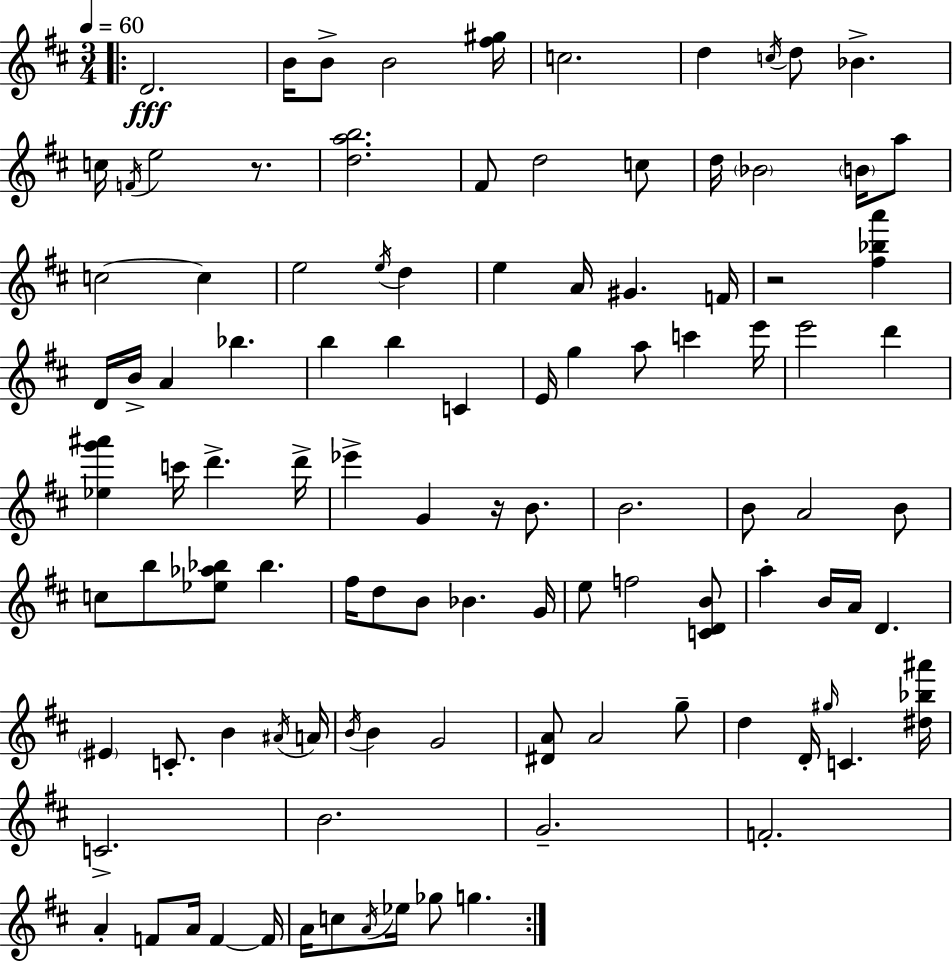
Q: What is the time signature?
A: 3/4